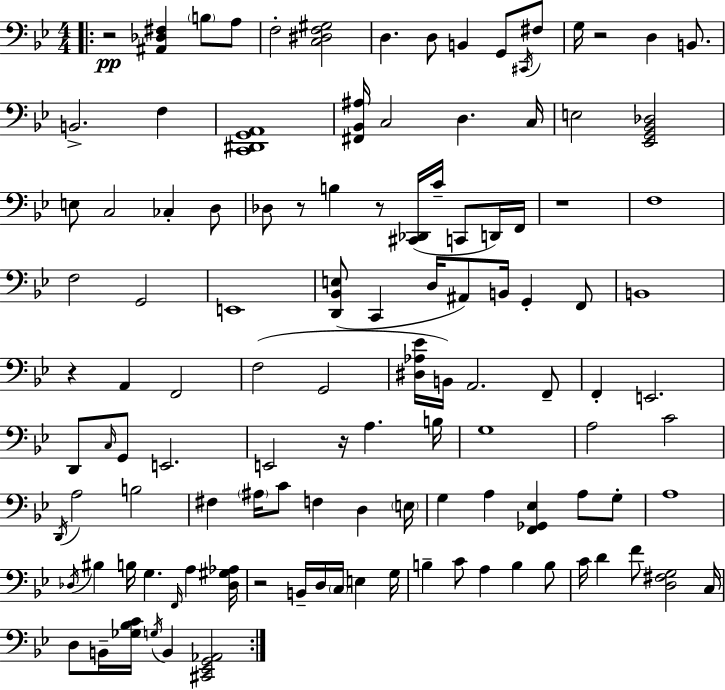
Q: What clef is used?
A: bass